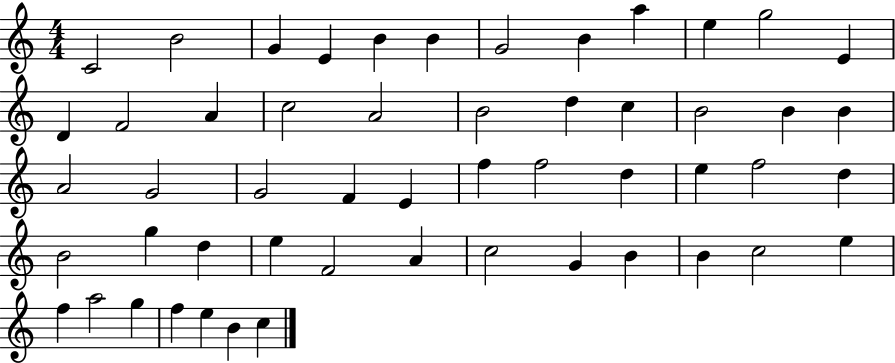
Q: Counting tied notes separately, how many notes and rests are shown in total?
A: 53